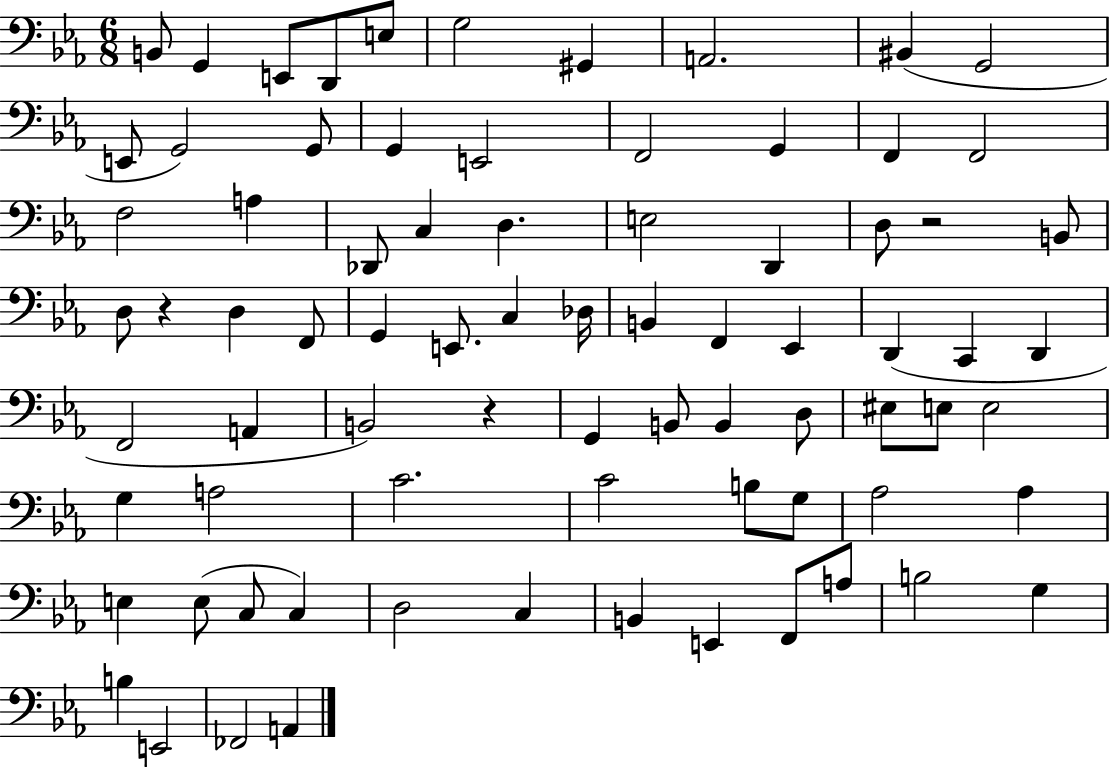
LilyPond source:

{
  \clef bass
  \numericTimeSignature
  \time 6/8
  \key ees \major
  b,8 g,4 e,8 d,8 e8 | g2 gis,4 | a,2. | bis,4( g,2 | \break e,8 g,2) g,8 | g,4 e,2 | f,2 g,4 | f,4 f,2 | \break f2 a4 | des,8 c4 d4. | e2 d,4 | d8 r2 b,8 | \break d8 r4 d4 f,8 | g,4 e,8. c4 des16 | b,4 f,4 ees,4 | d,4( c,4 d,4 | \break f,2 a,4 | b,2) r4 | g,4 b,8 b,4 d8 | eis8 e8 e2 | \break g4 a2 | c'2. | c'2 b8 g8 | aes2 aes4 | \break e4 e8( c8 c4) | d2 c4 | b,4 e,4 f,8 a8 | b2 g4 | \break b4 e,2 | fes,2 a,4 | \bar "|."
}